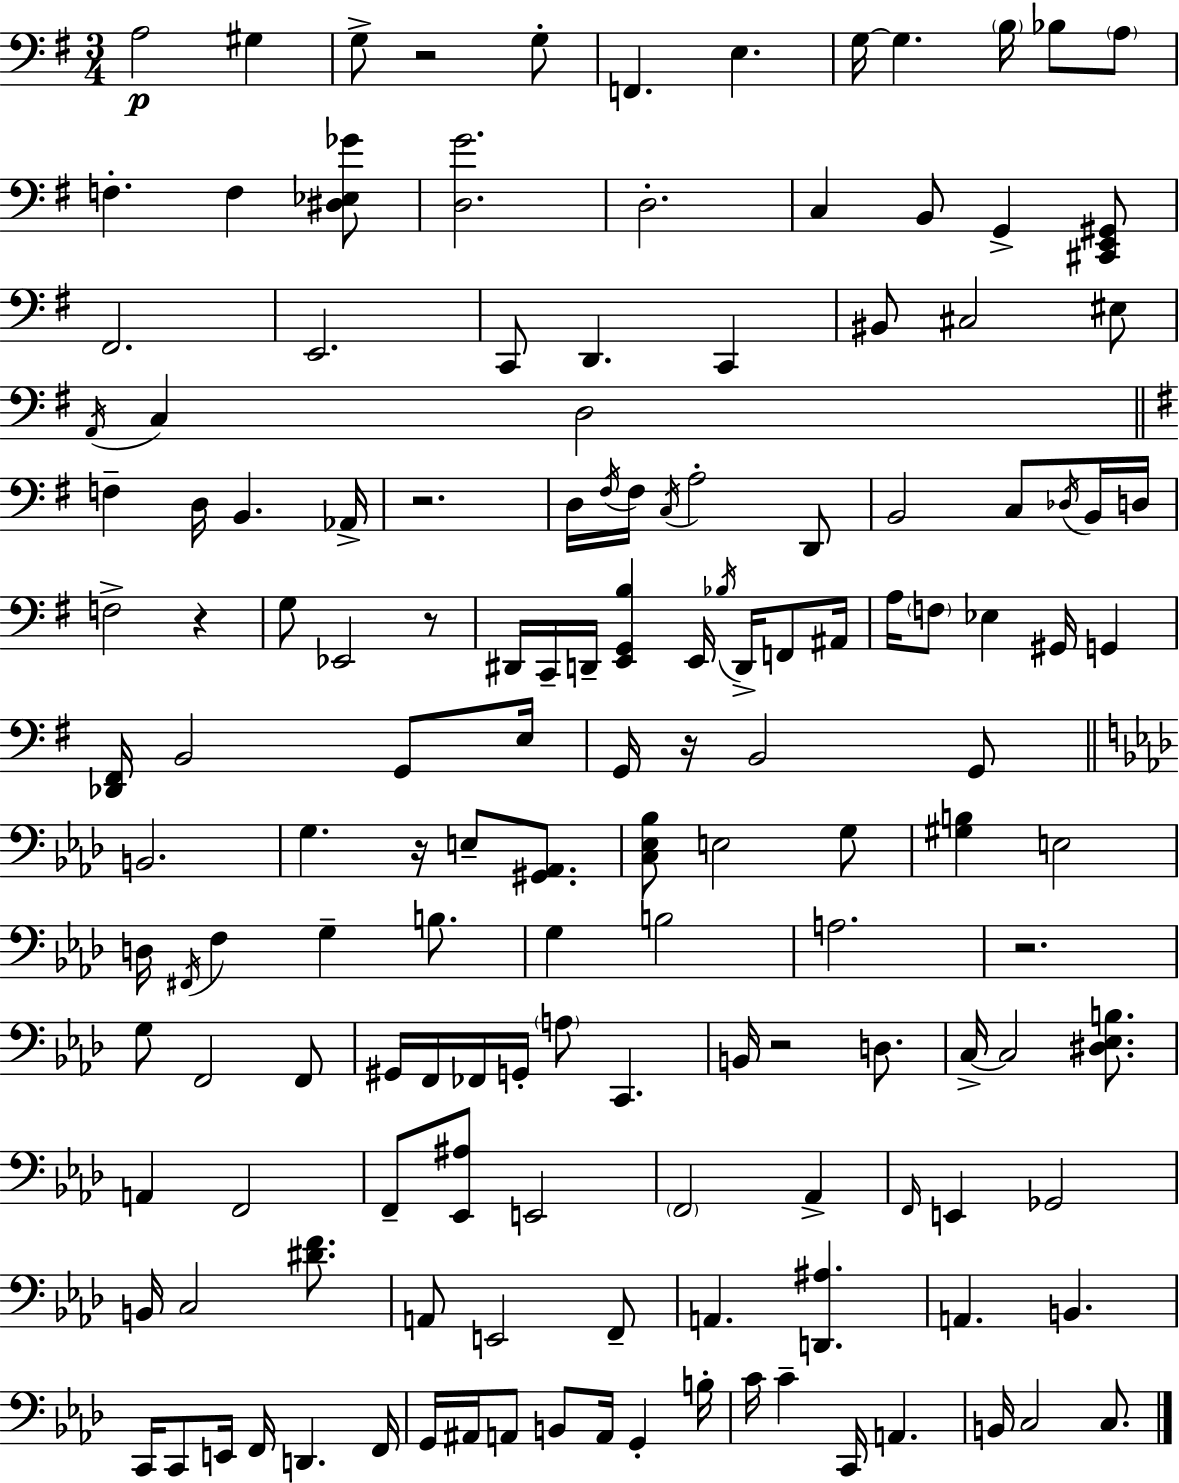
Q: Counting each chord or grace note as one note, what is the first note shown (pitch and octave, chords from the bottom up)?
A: A3